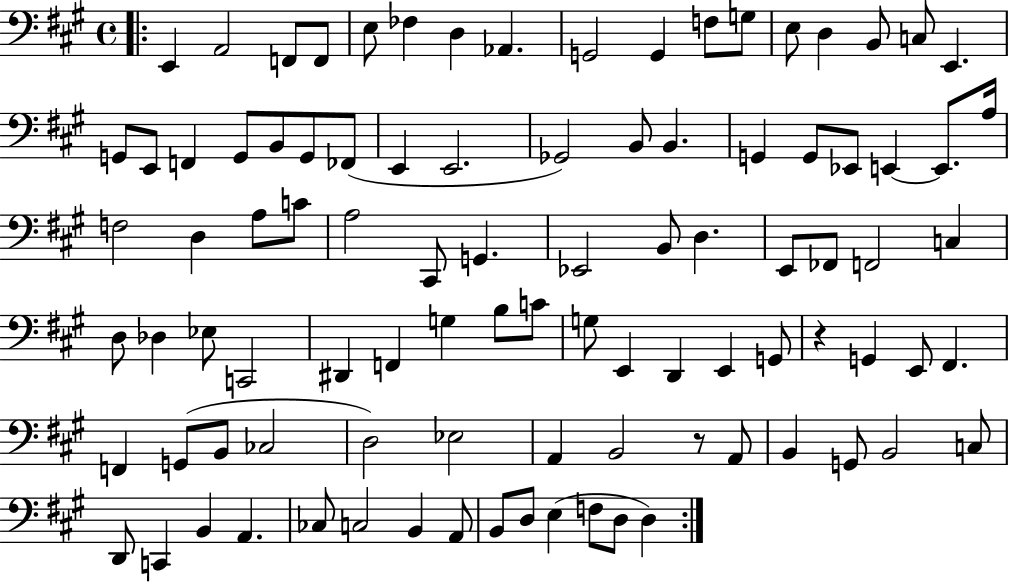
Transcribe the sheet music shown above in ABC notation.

X:1
T:
M:C
L:1/8
K:A clef=bass
|: E,,2 A,,4 =F,, =F,, | E, _F,2 D,2 _A,,3 | =G,,4 =G,,2 =F, =G, | E, D,2 B,, =C, E,,3 |
=G,, E,, =F,,2 =G,, B,, =G,, (_F,, | E,,2 E,,6 | _G,,4) B,, B,,3 | =G,,2 =G,, _E,, =E,,2- =E,,3/2 A,/2 |
=F,4 D,2 A, =C | A,4 C,, =G,,3 | _E,,4 B,, D,3 | E,, _F,, =F,,4 =C,2 |
D, _D,2 _E, =C,,4 | ^D,,2 =F,,2 =G,2 B, =C | =G, E,,2 D,,2 E,,2 =G,, | z2 =G,,2 E,, F,,3 |
=F,,2 (=G,, B,, _C,4 | D,4) _E,4 | A,,2 B,,4 z A,, | B,,2 =G,, B,,4 =C, |
D,, =C,,2 B,,2 A,,3 | _C, =C,4 B,,2 A,, | B,, D, (E,2 =F, D, D,2) :|